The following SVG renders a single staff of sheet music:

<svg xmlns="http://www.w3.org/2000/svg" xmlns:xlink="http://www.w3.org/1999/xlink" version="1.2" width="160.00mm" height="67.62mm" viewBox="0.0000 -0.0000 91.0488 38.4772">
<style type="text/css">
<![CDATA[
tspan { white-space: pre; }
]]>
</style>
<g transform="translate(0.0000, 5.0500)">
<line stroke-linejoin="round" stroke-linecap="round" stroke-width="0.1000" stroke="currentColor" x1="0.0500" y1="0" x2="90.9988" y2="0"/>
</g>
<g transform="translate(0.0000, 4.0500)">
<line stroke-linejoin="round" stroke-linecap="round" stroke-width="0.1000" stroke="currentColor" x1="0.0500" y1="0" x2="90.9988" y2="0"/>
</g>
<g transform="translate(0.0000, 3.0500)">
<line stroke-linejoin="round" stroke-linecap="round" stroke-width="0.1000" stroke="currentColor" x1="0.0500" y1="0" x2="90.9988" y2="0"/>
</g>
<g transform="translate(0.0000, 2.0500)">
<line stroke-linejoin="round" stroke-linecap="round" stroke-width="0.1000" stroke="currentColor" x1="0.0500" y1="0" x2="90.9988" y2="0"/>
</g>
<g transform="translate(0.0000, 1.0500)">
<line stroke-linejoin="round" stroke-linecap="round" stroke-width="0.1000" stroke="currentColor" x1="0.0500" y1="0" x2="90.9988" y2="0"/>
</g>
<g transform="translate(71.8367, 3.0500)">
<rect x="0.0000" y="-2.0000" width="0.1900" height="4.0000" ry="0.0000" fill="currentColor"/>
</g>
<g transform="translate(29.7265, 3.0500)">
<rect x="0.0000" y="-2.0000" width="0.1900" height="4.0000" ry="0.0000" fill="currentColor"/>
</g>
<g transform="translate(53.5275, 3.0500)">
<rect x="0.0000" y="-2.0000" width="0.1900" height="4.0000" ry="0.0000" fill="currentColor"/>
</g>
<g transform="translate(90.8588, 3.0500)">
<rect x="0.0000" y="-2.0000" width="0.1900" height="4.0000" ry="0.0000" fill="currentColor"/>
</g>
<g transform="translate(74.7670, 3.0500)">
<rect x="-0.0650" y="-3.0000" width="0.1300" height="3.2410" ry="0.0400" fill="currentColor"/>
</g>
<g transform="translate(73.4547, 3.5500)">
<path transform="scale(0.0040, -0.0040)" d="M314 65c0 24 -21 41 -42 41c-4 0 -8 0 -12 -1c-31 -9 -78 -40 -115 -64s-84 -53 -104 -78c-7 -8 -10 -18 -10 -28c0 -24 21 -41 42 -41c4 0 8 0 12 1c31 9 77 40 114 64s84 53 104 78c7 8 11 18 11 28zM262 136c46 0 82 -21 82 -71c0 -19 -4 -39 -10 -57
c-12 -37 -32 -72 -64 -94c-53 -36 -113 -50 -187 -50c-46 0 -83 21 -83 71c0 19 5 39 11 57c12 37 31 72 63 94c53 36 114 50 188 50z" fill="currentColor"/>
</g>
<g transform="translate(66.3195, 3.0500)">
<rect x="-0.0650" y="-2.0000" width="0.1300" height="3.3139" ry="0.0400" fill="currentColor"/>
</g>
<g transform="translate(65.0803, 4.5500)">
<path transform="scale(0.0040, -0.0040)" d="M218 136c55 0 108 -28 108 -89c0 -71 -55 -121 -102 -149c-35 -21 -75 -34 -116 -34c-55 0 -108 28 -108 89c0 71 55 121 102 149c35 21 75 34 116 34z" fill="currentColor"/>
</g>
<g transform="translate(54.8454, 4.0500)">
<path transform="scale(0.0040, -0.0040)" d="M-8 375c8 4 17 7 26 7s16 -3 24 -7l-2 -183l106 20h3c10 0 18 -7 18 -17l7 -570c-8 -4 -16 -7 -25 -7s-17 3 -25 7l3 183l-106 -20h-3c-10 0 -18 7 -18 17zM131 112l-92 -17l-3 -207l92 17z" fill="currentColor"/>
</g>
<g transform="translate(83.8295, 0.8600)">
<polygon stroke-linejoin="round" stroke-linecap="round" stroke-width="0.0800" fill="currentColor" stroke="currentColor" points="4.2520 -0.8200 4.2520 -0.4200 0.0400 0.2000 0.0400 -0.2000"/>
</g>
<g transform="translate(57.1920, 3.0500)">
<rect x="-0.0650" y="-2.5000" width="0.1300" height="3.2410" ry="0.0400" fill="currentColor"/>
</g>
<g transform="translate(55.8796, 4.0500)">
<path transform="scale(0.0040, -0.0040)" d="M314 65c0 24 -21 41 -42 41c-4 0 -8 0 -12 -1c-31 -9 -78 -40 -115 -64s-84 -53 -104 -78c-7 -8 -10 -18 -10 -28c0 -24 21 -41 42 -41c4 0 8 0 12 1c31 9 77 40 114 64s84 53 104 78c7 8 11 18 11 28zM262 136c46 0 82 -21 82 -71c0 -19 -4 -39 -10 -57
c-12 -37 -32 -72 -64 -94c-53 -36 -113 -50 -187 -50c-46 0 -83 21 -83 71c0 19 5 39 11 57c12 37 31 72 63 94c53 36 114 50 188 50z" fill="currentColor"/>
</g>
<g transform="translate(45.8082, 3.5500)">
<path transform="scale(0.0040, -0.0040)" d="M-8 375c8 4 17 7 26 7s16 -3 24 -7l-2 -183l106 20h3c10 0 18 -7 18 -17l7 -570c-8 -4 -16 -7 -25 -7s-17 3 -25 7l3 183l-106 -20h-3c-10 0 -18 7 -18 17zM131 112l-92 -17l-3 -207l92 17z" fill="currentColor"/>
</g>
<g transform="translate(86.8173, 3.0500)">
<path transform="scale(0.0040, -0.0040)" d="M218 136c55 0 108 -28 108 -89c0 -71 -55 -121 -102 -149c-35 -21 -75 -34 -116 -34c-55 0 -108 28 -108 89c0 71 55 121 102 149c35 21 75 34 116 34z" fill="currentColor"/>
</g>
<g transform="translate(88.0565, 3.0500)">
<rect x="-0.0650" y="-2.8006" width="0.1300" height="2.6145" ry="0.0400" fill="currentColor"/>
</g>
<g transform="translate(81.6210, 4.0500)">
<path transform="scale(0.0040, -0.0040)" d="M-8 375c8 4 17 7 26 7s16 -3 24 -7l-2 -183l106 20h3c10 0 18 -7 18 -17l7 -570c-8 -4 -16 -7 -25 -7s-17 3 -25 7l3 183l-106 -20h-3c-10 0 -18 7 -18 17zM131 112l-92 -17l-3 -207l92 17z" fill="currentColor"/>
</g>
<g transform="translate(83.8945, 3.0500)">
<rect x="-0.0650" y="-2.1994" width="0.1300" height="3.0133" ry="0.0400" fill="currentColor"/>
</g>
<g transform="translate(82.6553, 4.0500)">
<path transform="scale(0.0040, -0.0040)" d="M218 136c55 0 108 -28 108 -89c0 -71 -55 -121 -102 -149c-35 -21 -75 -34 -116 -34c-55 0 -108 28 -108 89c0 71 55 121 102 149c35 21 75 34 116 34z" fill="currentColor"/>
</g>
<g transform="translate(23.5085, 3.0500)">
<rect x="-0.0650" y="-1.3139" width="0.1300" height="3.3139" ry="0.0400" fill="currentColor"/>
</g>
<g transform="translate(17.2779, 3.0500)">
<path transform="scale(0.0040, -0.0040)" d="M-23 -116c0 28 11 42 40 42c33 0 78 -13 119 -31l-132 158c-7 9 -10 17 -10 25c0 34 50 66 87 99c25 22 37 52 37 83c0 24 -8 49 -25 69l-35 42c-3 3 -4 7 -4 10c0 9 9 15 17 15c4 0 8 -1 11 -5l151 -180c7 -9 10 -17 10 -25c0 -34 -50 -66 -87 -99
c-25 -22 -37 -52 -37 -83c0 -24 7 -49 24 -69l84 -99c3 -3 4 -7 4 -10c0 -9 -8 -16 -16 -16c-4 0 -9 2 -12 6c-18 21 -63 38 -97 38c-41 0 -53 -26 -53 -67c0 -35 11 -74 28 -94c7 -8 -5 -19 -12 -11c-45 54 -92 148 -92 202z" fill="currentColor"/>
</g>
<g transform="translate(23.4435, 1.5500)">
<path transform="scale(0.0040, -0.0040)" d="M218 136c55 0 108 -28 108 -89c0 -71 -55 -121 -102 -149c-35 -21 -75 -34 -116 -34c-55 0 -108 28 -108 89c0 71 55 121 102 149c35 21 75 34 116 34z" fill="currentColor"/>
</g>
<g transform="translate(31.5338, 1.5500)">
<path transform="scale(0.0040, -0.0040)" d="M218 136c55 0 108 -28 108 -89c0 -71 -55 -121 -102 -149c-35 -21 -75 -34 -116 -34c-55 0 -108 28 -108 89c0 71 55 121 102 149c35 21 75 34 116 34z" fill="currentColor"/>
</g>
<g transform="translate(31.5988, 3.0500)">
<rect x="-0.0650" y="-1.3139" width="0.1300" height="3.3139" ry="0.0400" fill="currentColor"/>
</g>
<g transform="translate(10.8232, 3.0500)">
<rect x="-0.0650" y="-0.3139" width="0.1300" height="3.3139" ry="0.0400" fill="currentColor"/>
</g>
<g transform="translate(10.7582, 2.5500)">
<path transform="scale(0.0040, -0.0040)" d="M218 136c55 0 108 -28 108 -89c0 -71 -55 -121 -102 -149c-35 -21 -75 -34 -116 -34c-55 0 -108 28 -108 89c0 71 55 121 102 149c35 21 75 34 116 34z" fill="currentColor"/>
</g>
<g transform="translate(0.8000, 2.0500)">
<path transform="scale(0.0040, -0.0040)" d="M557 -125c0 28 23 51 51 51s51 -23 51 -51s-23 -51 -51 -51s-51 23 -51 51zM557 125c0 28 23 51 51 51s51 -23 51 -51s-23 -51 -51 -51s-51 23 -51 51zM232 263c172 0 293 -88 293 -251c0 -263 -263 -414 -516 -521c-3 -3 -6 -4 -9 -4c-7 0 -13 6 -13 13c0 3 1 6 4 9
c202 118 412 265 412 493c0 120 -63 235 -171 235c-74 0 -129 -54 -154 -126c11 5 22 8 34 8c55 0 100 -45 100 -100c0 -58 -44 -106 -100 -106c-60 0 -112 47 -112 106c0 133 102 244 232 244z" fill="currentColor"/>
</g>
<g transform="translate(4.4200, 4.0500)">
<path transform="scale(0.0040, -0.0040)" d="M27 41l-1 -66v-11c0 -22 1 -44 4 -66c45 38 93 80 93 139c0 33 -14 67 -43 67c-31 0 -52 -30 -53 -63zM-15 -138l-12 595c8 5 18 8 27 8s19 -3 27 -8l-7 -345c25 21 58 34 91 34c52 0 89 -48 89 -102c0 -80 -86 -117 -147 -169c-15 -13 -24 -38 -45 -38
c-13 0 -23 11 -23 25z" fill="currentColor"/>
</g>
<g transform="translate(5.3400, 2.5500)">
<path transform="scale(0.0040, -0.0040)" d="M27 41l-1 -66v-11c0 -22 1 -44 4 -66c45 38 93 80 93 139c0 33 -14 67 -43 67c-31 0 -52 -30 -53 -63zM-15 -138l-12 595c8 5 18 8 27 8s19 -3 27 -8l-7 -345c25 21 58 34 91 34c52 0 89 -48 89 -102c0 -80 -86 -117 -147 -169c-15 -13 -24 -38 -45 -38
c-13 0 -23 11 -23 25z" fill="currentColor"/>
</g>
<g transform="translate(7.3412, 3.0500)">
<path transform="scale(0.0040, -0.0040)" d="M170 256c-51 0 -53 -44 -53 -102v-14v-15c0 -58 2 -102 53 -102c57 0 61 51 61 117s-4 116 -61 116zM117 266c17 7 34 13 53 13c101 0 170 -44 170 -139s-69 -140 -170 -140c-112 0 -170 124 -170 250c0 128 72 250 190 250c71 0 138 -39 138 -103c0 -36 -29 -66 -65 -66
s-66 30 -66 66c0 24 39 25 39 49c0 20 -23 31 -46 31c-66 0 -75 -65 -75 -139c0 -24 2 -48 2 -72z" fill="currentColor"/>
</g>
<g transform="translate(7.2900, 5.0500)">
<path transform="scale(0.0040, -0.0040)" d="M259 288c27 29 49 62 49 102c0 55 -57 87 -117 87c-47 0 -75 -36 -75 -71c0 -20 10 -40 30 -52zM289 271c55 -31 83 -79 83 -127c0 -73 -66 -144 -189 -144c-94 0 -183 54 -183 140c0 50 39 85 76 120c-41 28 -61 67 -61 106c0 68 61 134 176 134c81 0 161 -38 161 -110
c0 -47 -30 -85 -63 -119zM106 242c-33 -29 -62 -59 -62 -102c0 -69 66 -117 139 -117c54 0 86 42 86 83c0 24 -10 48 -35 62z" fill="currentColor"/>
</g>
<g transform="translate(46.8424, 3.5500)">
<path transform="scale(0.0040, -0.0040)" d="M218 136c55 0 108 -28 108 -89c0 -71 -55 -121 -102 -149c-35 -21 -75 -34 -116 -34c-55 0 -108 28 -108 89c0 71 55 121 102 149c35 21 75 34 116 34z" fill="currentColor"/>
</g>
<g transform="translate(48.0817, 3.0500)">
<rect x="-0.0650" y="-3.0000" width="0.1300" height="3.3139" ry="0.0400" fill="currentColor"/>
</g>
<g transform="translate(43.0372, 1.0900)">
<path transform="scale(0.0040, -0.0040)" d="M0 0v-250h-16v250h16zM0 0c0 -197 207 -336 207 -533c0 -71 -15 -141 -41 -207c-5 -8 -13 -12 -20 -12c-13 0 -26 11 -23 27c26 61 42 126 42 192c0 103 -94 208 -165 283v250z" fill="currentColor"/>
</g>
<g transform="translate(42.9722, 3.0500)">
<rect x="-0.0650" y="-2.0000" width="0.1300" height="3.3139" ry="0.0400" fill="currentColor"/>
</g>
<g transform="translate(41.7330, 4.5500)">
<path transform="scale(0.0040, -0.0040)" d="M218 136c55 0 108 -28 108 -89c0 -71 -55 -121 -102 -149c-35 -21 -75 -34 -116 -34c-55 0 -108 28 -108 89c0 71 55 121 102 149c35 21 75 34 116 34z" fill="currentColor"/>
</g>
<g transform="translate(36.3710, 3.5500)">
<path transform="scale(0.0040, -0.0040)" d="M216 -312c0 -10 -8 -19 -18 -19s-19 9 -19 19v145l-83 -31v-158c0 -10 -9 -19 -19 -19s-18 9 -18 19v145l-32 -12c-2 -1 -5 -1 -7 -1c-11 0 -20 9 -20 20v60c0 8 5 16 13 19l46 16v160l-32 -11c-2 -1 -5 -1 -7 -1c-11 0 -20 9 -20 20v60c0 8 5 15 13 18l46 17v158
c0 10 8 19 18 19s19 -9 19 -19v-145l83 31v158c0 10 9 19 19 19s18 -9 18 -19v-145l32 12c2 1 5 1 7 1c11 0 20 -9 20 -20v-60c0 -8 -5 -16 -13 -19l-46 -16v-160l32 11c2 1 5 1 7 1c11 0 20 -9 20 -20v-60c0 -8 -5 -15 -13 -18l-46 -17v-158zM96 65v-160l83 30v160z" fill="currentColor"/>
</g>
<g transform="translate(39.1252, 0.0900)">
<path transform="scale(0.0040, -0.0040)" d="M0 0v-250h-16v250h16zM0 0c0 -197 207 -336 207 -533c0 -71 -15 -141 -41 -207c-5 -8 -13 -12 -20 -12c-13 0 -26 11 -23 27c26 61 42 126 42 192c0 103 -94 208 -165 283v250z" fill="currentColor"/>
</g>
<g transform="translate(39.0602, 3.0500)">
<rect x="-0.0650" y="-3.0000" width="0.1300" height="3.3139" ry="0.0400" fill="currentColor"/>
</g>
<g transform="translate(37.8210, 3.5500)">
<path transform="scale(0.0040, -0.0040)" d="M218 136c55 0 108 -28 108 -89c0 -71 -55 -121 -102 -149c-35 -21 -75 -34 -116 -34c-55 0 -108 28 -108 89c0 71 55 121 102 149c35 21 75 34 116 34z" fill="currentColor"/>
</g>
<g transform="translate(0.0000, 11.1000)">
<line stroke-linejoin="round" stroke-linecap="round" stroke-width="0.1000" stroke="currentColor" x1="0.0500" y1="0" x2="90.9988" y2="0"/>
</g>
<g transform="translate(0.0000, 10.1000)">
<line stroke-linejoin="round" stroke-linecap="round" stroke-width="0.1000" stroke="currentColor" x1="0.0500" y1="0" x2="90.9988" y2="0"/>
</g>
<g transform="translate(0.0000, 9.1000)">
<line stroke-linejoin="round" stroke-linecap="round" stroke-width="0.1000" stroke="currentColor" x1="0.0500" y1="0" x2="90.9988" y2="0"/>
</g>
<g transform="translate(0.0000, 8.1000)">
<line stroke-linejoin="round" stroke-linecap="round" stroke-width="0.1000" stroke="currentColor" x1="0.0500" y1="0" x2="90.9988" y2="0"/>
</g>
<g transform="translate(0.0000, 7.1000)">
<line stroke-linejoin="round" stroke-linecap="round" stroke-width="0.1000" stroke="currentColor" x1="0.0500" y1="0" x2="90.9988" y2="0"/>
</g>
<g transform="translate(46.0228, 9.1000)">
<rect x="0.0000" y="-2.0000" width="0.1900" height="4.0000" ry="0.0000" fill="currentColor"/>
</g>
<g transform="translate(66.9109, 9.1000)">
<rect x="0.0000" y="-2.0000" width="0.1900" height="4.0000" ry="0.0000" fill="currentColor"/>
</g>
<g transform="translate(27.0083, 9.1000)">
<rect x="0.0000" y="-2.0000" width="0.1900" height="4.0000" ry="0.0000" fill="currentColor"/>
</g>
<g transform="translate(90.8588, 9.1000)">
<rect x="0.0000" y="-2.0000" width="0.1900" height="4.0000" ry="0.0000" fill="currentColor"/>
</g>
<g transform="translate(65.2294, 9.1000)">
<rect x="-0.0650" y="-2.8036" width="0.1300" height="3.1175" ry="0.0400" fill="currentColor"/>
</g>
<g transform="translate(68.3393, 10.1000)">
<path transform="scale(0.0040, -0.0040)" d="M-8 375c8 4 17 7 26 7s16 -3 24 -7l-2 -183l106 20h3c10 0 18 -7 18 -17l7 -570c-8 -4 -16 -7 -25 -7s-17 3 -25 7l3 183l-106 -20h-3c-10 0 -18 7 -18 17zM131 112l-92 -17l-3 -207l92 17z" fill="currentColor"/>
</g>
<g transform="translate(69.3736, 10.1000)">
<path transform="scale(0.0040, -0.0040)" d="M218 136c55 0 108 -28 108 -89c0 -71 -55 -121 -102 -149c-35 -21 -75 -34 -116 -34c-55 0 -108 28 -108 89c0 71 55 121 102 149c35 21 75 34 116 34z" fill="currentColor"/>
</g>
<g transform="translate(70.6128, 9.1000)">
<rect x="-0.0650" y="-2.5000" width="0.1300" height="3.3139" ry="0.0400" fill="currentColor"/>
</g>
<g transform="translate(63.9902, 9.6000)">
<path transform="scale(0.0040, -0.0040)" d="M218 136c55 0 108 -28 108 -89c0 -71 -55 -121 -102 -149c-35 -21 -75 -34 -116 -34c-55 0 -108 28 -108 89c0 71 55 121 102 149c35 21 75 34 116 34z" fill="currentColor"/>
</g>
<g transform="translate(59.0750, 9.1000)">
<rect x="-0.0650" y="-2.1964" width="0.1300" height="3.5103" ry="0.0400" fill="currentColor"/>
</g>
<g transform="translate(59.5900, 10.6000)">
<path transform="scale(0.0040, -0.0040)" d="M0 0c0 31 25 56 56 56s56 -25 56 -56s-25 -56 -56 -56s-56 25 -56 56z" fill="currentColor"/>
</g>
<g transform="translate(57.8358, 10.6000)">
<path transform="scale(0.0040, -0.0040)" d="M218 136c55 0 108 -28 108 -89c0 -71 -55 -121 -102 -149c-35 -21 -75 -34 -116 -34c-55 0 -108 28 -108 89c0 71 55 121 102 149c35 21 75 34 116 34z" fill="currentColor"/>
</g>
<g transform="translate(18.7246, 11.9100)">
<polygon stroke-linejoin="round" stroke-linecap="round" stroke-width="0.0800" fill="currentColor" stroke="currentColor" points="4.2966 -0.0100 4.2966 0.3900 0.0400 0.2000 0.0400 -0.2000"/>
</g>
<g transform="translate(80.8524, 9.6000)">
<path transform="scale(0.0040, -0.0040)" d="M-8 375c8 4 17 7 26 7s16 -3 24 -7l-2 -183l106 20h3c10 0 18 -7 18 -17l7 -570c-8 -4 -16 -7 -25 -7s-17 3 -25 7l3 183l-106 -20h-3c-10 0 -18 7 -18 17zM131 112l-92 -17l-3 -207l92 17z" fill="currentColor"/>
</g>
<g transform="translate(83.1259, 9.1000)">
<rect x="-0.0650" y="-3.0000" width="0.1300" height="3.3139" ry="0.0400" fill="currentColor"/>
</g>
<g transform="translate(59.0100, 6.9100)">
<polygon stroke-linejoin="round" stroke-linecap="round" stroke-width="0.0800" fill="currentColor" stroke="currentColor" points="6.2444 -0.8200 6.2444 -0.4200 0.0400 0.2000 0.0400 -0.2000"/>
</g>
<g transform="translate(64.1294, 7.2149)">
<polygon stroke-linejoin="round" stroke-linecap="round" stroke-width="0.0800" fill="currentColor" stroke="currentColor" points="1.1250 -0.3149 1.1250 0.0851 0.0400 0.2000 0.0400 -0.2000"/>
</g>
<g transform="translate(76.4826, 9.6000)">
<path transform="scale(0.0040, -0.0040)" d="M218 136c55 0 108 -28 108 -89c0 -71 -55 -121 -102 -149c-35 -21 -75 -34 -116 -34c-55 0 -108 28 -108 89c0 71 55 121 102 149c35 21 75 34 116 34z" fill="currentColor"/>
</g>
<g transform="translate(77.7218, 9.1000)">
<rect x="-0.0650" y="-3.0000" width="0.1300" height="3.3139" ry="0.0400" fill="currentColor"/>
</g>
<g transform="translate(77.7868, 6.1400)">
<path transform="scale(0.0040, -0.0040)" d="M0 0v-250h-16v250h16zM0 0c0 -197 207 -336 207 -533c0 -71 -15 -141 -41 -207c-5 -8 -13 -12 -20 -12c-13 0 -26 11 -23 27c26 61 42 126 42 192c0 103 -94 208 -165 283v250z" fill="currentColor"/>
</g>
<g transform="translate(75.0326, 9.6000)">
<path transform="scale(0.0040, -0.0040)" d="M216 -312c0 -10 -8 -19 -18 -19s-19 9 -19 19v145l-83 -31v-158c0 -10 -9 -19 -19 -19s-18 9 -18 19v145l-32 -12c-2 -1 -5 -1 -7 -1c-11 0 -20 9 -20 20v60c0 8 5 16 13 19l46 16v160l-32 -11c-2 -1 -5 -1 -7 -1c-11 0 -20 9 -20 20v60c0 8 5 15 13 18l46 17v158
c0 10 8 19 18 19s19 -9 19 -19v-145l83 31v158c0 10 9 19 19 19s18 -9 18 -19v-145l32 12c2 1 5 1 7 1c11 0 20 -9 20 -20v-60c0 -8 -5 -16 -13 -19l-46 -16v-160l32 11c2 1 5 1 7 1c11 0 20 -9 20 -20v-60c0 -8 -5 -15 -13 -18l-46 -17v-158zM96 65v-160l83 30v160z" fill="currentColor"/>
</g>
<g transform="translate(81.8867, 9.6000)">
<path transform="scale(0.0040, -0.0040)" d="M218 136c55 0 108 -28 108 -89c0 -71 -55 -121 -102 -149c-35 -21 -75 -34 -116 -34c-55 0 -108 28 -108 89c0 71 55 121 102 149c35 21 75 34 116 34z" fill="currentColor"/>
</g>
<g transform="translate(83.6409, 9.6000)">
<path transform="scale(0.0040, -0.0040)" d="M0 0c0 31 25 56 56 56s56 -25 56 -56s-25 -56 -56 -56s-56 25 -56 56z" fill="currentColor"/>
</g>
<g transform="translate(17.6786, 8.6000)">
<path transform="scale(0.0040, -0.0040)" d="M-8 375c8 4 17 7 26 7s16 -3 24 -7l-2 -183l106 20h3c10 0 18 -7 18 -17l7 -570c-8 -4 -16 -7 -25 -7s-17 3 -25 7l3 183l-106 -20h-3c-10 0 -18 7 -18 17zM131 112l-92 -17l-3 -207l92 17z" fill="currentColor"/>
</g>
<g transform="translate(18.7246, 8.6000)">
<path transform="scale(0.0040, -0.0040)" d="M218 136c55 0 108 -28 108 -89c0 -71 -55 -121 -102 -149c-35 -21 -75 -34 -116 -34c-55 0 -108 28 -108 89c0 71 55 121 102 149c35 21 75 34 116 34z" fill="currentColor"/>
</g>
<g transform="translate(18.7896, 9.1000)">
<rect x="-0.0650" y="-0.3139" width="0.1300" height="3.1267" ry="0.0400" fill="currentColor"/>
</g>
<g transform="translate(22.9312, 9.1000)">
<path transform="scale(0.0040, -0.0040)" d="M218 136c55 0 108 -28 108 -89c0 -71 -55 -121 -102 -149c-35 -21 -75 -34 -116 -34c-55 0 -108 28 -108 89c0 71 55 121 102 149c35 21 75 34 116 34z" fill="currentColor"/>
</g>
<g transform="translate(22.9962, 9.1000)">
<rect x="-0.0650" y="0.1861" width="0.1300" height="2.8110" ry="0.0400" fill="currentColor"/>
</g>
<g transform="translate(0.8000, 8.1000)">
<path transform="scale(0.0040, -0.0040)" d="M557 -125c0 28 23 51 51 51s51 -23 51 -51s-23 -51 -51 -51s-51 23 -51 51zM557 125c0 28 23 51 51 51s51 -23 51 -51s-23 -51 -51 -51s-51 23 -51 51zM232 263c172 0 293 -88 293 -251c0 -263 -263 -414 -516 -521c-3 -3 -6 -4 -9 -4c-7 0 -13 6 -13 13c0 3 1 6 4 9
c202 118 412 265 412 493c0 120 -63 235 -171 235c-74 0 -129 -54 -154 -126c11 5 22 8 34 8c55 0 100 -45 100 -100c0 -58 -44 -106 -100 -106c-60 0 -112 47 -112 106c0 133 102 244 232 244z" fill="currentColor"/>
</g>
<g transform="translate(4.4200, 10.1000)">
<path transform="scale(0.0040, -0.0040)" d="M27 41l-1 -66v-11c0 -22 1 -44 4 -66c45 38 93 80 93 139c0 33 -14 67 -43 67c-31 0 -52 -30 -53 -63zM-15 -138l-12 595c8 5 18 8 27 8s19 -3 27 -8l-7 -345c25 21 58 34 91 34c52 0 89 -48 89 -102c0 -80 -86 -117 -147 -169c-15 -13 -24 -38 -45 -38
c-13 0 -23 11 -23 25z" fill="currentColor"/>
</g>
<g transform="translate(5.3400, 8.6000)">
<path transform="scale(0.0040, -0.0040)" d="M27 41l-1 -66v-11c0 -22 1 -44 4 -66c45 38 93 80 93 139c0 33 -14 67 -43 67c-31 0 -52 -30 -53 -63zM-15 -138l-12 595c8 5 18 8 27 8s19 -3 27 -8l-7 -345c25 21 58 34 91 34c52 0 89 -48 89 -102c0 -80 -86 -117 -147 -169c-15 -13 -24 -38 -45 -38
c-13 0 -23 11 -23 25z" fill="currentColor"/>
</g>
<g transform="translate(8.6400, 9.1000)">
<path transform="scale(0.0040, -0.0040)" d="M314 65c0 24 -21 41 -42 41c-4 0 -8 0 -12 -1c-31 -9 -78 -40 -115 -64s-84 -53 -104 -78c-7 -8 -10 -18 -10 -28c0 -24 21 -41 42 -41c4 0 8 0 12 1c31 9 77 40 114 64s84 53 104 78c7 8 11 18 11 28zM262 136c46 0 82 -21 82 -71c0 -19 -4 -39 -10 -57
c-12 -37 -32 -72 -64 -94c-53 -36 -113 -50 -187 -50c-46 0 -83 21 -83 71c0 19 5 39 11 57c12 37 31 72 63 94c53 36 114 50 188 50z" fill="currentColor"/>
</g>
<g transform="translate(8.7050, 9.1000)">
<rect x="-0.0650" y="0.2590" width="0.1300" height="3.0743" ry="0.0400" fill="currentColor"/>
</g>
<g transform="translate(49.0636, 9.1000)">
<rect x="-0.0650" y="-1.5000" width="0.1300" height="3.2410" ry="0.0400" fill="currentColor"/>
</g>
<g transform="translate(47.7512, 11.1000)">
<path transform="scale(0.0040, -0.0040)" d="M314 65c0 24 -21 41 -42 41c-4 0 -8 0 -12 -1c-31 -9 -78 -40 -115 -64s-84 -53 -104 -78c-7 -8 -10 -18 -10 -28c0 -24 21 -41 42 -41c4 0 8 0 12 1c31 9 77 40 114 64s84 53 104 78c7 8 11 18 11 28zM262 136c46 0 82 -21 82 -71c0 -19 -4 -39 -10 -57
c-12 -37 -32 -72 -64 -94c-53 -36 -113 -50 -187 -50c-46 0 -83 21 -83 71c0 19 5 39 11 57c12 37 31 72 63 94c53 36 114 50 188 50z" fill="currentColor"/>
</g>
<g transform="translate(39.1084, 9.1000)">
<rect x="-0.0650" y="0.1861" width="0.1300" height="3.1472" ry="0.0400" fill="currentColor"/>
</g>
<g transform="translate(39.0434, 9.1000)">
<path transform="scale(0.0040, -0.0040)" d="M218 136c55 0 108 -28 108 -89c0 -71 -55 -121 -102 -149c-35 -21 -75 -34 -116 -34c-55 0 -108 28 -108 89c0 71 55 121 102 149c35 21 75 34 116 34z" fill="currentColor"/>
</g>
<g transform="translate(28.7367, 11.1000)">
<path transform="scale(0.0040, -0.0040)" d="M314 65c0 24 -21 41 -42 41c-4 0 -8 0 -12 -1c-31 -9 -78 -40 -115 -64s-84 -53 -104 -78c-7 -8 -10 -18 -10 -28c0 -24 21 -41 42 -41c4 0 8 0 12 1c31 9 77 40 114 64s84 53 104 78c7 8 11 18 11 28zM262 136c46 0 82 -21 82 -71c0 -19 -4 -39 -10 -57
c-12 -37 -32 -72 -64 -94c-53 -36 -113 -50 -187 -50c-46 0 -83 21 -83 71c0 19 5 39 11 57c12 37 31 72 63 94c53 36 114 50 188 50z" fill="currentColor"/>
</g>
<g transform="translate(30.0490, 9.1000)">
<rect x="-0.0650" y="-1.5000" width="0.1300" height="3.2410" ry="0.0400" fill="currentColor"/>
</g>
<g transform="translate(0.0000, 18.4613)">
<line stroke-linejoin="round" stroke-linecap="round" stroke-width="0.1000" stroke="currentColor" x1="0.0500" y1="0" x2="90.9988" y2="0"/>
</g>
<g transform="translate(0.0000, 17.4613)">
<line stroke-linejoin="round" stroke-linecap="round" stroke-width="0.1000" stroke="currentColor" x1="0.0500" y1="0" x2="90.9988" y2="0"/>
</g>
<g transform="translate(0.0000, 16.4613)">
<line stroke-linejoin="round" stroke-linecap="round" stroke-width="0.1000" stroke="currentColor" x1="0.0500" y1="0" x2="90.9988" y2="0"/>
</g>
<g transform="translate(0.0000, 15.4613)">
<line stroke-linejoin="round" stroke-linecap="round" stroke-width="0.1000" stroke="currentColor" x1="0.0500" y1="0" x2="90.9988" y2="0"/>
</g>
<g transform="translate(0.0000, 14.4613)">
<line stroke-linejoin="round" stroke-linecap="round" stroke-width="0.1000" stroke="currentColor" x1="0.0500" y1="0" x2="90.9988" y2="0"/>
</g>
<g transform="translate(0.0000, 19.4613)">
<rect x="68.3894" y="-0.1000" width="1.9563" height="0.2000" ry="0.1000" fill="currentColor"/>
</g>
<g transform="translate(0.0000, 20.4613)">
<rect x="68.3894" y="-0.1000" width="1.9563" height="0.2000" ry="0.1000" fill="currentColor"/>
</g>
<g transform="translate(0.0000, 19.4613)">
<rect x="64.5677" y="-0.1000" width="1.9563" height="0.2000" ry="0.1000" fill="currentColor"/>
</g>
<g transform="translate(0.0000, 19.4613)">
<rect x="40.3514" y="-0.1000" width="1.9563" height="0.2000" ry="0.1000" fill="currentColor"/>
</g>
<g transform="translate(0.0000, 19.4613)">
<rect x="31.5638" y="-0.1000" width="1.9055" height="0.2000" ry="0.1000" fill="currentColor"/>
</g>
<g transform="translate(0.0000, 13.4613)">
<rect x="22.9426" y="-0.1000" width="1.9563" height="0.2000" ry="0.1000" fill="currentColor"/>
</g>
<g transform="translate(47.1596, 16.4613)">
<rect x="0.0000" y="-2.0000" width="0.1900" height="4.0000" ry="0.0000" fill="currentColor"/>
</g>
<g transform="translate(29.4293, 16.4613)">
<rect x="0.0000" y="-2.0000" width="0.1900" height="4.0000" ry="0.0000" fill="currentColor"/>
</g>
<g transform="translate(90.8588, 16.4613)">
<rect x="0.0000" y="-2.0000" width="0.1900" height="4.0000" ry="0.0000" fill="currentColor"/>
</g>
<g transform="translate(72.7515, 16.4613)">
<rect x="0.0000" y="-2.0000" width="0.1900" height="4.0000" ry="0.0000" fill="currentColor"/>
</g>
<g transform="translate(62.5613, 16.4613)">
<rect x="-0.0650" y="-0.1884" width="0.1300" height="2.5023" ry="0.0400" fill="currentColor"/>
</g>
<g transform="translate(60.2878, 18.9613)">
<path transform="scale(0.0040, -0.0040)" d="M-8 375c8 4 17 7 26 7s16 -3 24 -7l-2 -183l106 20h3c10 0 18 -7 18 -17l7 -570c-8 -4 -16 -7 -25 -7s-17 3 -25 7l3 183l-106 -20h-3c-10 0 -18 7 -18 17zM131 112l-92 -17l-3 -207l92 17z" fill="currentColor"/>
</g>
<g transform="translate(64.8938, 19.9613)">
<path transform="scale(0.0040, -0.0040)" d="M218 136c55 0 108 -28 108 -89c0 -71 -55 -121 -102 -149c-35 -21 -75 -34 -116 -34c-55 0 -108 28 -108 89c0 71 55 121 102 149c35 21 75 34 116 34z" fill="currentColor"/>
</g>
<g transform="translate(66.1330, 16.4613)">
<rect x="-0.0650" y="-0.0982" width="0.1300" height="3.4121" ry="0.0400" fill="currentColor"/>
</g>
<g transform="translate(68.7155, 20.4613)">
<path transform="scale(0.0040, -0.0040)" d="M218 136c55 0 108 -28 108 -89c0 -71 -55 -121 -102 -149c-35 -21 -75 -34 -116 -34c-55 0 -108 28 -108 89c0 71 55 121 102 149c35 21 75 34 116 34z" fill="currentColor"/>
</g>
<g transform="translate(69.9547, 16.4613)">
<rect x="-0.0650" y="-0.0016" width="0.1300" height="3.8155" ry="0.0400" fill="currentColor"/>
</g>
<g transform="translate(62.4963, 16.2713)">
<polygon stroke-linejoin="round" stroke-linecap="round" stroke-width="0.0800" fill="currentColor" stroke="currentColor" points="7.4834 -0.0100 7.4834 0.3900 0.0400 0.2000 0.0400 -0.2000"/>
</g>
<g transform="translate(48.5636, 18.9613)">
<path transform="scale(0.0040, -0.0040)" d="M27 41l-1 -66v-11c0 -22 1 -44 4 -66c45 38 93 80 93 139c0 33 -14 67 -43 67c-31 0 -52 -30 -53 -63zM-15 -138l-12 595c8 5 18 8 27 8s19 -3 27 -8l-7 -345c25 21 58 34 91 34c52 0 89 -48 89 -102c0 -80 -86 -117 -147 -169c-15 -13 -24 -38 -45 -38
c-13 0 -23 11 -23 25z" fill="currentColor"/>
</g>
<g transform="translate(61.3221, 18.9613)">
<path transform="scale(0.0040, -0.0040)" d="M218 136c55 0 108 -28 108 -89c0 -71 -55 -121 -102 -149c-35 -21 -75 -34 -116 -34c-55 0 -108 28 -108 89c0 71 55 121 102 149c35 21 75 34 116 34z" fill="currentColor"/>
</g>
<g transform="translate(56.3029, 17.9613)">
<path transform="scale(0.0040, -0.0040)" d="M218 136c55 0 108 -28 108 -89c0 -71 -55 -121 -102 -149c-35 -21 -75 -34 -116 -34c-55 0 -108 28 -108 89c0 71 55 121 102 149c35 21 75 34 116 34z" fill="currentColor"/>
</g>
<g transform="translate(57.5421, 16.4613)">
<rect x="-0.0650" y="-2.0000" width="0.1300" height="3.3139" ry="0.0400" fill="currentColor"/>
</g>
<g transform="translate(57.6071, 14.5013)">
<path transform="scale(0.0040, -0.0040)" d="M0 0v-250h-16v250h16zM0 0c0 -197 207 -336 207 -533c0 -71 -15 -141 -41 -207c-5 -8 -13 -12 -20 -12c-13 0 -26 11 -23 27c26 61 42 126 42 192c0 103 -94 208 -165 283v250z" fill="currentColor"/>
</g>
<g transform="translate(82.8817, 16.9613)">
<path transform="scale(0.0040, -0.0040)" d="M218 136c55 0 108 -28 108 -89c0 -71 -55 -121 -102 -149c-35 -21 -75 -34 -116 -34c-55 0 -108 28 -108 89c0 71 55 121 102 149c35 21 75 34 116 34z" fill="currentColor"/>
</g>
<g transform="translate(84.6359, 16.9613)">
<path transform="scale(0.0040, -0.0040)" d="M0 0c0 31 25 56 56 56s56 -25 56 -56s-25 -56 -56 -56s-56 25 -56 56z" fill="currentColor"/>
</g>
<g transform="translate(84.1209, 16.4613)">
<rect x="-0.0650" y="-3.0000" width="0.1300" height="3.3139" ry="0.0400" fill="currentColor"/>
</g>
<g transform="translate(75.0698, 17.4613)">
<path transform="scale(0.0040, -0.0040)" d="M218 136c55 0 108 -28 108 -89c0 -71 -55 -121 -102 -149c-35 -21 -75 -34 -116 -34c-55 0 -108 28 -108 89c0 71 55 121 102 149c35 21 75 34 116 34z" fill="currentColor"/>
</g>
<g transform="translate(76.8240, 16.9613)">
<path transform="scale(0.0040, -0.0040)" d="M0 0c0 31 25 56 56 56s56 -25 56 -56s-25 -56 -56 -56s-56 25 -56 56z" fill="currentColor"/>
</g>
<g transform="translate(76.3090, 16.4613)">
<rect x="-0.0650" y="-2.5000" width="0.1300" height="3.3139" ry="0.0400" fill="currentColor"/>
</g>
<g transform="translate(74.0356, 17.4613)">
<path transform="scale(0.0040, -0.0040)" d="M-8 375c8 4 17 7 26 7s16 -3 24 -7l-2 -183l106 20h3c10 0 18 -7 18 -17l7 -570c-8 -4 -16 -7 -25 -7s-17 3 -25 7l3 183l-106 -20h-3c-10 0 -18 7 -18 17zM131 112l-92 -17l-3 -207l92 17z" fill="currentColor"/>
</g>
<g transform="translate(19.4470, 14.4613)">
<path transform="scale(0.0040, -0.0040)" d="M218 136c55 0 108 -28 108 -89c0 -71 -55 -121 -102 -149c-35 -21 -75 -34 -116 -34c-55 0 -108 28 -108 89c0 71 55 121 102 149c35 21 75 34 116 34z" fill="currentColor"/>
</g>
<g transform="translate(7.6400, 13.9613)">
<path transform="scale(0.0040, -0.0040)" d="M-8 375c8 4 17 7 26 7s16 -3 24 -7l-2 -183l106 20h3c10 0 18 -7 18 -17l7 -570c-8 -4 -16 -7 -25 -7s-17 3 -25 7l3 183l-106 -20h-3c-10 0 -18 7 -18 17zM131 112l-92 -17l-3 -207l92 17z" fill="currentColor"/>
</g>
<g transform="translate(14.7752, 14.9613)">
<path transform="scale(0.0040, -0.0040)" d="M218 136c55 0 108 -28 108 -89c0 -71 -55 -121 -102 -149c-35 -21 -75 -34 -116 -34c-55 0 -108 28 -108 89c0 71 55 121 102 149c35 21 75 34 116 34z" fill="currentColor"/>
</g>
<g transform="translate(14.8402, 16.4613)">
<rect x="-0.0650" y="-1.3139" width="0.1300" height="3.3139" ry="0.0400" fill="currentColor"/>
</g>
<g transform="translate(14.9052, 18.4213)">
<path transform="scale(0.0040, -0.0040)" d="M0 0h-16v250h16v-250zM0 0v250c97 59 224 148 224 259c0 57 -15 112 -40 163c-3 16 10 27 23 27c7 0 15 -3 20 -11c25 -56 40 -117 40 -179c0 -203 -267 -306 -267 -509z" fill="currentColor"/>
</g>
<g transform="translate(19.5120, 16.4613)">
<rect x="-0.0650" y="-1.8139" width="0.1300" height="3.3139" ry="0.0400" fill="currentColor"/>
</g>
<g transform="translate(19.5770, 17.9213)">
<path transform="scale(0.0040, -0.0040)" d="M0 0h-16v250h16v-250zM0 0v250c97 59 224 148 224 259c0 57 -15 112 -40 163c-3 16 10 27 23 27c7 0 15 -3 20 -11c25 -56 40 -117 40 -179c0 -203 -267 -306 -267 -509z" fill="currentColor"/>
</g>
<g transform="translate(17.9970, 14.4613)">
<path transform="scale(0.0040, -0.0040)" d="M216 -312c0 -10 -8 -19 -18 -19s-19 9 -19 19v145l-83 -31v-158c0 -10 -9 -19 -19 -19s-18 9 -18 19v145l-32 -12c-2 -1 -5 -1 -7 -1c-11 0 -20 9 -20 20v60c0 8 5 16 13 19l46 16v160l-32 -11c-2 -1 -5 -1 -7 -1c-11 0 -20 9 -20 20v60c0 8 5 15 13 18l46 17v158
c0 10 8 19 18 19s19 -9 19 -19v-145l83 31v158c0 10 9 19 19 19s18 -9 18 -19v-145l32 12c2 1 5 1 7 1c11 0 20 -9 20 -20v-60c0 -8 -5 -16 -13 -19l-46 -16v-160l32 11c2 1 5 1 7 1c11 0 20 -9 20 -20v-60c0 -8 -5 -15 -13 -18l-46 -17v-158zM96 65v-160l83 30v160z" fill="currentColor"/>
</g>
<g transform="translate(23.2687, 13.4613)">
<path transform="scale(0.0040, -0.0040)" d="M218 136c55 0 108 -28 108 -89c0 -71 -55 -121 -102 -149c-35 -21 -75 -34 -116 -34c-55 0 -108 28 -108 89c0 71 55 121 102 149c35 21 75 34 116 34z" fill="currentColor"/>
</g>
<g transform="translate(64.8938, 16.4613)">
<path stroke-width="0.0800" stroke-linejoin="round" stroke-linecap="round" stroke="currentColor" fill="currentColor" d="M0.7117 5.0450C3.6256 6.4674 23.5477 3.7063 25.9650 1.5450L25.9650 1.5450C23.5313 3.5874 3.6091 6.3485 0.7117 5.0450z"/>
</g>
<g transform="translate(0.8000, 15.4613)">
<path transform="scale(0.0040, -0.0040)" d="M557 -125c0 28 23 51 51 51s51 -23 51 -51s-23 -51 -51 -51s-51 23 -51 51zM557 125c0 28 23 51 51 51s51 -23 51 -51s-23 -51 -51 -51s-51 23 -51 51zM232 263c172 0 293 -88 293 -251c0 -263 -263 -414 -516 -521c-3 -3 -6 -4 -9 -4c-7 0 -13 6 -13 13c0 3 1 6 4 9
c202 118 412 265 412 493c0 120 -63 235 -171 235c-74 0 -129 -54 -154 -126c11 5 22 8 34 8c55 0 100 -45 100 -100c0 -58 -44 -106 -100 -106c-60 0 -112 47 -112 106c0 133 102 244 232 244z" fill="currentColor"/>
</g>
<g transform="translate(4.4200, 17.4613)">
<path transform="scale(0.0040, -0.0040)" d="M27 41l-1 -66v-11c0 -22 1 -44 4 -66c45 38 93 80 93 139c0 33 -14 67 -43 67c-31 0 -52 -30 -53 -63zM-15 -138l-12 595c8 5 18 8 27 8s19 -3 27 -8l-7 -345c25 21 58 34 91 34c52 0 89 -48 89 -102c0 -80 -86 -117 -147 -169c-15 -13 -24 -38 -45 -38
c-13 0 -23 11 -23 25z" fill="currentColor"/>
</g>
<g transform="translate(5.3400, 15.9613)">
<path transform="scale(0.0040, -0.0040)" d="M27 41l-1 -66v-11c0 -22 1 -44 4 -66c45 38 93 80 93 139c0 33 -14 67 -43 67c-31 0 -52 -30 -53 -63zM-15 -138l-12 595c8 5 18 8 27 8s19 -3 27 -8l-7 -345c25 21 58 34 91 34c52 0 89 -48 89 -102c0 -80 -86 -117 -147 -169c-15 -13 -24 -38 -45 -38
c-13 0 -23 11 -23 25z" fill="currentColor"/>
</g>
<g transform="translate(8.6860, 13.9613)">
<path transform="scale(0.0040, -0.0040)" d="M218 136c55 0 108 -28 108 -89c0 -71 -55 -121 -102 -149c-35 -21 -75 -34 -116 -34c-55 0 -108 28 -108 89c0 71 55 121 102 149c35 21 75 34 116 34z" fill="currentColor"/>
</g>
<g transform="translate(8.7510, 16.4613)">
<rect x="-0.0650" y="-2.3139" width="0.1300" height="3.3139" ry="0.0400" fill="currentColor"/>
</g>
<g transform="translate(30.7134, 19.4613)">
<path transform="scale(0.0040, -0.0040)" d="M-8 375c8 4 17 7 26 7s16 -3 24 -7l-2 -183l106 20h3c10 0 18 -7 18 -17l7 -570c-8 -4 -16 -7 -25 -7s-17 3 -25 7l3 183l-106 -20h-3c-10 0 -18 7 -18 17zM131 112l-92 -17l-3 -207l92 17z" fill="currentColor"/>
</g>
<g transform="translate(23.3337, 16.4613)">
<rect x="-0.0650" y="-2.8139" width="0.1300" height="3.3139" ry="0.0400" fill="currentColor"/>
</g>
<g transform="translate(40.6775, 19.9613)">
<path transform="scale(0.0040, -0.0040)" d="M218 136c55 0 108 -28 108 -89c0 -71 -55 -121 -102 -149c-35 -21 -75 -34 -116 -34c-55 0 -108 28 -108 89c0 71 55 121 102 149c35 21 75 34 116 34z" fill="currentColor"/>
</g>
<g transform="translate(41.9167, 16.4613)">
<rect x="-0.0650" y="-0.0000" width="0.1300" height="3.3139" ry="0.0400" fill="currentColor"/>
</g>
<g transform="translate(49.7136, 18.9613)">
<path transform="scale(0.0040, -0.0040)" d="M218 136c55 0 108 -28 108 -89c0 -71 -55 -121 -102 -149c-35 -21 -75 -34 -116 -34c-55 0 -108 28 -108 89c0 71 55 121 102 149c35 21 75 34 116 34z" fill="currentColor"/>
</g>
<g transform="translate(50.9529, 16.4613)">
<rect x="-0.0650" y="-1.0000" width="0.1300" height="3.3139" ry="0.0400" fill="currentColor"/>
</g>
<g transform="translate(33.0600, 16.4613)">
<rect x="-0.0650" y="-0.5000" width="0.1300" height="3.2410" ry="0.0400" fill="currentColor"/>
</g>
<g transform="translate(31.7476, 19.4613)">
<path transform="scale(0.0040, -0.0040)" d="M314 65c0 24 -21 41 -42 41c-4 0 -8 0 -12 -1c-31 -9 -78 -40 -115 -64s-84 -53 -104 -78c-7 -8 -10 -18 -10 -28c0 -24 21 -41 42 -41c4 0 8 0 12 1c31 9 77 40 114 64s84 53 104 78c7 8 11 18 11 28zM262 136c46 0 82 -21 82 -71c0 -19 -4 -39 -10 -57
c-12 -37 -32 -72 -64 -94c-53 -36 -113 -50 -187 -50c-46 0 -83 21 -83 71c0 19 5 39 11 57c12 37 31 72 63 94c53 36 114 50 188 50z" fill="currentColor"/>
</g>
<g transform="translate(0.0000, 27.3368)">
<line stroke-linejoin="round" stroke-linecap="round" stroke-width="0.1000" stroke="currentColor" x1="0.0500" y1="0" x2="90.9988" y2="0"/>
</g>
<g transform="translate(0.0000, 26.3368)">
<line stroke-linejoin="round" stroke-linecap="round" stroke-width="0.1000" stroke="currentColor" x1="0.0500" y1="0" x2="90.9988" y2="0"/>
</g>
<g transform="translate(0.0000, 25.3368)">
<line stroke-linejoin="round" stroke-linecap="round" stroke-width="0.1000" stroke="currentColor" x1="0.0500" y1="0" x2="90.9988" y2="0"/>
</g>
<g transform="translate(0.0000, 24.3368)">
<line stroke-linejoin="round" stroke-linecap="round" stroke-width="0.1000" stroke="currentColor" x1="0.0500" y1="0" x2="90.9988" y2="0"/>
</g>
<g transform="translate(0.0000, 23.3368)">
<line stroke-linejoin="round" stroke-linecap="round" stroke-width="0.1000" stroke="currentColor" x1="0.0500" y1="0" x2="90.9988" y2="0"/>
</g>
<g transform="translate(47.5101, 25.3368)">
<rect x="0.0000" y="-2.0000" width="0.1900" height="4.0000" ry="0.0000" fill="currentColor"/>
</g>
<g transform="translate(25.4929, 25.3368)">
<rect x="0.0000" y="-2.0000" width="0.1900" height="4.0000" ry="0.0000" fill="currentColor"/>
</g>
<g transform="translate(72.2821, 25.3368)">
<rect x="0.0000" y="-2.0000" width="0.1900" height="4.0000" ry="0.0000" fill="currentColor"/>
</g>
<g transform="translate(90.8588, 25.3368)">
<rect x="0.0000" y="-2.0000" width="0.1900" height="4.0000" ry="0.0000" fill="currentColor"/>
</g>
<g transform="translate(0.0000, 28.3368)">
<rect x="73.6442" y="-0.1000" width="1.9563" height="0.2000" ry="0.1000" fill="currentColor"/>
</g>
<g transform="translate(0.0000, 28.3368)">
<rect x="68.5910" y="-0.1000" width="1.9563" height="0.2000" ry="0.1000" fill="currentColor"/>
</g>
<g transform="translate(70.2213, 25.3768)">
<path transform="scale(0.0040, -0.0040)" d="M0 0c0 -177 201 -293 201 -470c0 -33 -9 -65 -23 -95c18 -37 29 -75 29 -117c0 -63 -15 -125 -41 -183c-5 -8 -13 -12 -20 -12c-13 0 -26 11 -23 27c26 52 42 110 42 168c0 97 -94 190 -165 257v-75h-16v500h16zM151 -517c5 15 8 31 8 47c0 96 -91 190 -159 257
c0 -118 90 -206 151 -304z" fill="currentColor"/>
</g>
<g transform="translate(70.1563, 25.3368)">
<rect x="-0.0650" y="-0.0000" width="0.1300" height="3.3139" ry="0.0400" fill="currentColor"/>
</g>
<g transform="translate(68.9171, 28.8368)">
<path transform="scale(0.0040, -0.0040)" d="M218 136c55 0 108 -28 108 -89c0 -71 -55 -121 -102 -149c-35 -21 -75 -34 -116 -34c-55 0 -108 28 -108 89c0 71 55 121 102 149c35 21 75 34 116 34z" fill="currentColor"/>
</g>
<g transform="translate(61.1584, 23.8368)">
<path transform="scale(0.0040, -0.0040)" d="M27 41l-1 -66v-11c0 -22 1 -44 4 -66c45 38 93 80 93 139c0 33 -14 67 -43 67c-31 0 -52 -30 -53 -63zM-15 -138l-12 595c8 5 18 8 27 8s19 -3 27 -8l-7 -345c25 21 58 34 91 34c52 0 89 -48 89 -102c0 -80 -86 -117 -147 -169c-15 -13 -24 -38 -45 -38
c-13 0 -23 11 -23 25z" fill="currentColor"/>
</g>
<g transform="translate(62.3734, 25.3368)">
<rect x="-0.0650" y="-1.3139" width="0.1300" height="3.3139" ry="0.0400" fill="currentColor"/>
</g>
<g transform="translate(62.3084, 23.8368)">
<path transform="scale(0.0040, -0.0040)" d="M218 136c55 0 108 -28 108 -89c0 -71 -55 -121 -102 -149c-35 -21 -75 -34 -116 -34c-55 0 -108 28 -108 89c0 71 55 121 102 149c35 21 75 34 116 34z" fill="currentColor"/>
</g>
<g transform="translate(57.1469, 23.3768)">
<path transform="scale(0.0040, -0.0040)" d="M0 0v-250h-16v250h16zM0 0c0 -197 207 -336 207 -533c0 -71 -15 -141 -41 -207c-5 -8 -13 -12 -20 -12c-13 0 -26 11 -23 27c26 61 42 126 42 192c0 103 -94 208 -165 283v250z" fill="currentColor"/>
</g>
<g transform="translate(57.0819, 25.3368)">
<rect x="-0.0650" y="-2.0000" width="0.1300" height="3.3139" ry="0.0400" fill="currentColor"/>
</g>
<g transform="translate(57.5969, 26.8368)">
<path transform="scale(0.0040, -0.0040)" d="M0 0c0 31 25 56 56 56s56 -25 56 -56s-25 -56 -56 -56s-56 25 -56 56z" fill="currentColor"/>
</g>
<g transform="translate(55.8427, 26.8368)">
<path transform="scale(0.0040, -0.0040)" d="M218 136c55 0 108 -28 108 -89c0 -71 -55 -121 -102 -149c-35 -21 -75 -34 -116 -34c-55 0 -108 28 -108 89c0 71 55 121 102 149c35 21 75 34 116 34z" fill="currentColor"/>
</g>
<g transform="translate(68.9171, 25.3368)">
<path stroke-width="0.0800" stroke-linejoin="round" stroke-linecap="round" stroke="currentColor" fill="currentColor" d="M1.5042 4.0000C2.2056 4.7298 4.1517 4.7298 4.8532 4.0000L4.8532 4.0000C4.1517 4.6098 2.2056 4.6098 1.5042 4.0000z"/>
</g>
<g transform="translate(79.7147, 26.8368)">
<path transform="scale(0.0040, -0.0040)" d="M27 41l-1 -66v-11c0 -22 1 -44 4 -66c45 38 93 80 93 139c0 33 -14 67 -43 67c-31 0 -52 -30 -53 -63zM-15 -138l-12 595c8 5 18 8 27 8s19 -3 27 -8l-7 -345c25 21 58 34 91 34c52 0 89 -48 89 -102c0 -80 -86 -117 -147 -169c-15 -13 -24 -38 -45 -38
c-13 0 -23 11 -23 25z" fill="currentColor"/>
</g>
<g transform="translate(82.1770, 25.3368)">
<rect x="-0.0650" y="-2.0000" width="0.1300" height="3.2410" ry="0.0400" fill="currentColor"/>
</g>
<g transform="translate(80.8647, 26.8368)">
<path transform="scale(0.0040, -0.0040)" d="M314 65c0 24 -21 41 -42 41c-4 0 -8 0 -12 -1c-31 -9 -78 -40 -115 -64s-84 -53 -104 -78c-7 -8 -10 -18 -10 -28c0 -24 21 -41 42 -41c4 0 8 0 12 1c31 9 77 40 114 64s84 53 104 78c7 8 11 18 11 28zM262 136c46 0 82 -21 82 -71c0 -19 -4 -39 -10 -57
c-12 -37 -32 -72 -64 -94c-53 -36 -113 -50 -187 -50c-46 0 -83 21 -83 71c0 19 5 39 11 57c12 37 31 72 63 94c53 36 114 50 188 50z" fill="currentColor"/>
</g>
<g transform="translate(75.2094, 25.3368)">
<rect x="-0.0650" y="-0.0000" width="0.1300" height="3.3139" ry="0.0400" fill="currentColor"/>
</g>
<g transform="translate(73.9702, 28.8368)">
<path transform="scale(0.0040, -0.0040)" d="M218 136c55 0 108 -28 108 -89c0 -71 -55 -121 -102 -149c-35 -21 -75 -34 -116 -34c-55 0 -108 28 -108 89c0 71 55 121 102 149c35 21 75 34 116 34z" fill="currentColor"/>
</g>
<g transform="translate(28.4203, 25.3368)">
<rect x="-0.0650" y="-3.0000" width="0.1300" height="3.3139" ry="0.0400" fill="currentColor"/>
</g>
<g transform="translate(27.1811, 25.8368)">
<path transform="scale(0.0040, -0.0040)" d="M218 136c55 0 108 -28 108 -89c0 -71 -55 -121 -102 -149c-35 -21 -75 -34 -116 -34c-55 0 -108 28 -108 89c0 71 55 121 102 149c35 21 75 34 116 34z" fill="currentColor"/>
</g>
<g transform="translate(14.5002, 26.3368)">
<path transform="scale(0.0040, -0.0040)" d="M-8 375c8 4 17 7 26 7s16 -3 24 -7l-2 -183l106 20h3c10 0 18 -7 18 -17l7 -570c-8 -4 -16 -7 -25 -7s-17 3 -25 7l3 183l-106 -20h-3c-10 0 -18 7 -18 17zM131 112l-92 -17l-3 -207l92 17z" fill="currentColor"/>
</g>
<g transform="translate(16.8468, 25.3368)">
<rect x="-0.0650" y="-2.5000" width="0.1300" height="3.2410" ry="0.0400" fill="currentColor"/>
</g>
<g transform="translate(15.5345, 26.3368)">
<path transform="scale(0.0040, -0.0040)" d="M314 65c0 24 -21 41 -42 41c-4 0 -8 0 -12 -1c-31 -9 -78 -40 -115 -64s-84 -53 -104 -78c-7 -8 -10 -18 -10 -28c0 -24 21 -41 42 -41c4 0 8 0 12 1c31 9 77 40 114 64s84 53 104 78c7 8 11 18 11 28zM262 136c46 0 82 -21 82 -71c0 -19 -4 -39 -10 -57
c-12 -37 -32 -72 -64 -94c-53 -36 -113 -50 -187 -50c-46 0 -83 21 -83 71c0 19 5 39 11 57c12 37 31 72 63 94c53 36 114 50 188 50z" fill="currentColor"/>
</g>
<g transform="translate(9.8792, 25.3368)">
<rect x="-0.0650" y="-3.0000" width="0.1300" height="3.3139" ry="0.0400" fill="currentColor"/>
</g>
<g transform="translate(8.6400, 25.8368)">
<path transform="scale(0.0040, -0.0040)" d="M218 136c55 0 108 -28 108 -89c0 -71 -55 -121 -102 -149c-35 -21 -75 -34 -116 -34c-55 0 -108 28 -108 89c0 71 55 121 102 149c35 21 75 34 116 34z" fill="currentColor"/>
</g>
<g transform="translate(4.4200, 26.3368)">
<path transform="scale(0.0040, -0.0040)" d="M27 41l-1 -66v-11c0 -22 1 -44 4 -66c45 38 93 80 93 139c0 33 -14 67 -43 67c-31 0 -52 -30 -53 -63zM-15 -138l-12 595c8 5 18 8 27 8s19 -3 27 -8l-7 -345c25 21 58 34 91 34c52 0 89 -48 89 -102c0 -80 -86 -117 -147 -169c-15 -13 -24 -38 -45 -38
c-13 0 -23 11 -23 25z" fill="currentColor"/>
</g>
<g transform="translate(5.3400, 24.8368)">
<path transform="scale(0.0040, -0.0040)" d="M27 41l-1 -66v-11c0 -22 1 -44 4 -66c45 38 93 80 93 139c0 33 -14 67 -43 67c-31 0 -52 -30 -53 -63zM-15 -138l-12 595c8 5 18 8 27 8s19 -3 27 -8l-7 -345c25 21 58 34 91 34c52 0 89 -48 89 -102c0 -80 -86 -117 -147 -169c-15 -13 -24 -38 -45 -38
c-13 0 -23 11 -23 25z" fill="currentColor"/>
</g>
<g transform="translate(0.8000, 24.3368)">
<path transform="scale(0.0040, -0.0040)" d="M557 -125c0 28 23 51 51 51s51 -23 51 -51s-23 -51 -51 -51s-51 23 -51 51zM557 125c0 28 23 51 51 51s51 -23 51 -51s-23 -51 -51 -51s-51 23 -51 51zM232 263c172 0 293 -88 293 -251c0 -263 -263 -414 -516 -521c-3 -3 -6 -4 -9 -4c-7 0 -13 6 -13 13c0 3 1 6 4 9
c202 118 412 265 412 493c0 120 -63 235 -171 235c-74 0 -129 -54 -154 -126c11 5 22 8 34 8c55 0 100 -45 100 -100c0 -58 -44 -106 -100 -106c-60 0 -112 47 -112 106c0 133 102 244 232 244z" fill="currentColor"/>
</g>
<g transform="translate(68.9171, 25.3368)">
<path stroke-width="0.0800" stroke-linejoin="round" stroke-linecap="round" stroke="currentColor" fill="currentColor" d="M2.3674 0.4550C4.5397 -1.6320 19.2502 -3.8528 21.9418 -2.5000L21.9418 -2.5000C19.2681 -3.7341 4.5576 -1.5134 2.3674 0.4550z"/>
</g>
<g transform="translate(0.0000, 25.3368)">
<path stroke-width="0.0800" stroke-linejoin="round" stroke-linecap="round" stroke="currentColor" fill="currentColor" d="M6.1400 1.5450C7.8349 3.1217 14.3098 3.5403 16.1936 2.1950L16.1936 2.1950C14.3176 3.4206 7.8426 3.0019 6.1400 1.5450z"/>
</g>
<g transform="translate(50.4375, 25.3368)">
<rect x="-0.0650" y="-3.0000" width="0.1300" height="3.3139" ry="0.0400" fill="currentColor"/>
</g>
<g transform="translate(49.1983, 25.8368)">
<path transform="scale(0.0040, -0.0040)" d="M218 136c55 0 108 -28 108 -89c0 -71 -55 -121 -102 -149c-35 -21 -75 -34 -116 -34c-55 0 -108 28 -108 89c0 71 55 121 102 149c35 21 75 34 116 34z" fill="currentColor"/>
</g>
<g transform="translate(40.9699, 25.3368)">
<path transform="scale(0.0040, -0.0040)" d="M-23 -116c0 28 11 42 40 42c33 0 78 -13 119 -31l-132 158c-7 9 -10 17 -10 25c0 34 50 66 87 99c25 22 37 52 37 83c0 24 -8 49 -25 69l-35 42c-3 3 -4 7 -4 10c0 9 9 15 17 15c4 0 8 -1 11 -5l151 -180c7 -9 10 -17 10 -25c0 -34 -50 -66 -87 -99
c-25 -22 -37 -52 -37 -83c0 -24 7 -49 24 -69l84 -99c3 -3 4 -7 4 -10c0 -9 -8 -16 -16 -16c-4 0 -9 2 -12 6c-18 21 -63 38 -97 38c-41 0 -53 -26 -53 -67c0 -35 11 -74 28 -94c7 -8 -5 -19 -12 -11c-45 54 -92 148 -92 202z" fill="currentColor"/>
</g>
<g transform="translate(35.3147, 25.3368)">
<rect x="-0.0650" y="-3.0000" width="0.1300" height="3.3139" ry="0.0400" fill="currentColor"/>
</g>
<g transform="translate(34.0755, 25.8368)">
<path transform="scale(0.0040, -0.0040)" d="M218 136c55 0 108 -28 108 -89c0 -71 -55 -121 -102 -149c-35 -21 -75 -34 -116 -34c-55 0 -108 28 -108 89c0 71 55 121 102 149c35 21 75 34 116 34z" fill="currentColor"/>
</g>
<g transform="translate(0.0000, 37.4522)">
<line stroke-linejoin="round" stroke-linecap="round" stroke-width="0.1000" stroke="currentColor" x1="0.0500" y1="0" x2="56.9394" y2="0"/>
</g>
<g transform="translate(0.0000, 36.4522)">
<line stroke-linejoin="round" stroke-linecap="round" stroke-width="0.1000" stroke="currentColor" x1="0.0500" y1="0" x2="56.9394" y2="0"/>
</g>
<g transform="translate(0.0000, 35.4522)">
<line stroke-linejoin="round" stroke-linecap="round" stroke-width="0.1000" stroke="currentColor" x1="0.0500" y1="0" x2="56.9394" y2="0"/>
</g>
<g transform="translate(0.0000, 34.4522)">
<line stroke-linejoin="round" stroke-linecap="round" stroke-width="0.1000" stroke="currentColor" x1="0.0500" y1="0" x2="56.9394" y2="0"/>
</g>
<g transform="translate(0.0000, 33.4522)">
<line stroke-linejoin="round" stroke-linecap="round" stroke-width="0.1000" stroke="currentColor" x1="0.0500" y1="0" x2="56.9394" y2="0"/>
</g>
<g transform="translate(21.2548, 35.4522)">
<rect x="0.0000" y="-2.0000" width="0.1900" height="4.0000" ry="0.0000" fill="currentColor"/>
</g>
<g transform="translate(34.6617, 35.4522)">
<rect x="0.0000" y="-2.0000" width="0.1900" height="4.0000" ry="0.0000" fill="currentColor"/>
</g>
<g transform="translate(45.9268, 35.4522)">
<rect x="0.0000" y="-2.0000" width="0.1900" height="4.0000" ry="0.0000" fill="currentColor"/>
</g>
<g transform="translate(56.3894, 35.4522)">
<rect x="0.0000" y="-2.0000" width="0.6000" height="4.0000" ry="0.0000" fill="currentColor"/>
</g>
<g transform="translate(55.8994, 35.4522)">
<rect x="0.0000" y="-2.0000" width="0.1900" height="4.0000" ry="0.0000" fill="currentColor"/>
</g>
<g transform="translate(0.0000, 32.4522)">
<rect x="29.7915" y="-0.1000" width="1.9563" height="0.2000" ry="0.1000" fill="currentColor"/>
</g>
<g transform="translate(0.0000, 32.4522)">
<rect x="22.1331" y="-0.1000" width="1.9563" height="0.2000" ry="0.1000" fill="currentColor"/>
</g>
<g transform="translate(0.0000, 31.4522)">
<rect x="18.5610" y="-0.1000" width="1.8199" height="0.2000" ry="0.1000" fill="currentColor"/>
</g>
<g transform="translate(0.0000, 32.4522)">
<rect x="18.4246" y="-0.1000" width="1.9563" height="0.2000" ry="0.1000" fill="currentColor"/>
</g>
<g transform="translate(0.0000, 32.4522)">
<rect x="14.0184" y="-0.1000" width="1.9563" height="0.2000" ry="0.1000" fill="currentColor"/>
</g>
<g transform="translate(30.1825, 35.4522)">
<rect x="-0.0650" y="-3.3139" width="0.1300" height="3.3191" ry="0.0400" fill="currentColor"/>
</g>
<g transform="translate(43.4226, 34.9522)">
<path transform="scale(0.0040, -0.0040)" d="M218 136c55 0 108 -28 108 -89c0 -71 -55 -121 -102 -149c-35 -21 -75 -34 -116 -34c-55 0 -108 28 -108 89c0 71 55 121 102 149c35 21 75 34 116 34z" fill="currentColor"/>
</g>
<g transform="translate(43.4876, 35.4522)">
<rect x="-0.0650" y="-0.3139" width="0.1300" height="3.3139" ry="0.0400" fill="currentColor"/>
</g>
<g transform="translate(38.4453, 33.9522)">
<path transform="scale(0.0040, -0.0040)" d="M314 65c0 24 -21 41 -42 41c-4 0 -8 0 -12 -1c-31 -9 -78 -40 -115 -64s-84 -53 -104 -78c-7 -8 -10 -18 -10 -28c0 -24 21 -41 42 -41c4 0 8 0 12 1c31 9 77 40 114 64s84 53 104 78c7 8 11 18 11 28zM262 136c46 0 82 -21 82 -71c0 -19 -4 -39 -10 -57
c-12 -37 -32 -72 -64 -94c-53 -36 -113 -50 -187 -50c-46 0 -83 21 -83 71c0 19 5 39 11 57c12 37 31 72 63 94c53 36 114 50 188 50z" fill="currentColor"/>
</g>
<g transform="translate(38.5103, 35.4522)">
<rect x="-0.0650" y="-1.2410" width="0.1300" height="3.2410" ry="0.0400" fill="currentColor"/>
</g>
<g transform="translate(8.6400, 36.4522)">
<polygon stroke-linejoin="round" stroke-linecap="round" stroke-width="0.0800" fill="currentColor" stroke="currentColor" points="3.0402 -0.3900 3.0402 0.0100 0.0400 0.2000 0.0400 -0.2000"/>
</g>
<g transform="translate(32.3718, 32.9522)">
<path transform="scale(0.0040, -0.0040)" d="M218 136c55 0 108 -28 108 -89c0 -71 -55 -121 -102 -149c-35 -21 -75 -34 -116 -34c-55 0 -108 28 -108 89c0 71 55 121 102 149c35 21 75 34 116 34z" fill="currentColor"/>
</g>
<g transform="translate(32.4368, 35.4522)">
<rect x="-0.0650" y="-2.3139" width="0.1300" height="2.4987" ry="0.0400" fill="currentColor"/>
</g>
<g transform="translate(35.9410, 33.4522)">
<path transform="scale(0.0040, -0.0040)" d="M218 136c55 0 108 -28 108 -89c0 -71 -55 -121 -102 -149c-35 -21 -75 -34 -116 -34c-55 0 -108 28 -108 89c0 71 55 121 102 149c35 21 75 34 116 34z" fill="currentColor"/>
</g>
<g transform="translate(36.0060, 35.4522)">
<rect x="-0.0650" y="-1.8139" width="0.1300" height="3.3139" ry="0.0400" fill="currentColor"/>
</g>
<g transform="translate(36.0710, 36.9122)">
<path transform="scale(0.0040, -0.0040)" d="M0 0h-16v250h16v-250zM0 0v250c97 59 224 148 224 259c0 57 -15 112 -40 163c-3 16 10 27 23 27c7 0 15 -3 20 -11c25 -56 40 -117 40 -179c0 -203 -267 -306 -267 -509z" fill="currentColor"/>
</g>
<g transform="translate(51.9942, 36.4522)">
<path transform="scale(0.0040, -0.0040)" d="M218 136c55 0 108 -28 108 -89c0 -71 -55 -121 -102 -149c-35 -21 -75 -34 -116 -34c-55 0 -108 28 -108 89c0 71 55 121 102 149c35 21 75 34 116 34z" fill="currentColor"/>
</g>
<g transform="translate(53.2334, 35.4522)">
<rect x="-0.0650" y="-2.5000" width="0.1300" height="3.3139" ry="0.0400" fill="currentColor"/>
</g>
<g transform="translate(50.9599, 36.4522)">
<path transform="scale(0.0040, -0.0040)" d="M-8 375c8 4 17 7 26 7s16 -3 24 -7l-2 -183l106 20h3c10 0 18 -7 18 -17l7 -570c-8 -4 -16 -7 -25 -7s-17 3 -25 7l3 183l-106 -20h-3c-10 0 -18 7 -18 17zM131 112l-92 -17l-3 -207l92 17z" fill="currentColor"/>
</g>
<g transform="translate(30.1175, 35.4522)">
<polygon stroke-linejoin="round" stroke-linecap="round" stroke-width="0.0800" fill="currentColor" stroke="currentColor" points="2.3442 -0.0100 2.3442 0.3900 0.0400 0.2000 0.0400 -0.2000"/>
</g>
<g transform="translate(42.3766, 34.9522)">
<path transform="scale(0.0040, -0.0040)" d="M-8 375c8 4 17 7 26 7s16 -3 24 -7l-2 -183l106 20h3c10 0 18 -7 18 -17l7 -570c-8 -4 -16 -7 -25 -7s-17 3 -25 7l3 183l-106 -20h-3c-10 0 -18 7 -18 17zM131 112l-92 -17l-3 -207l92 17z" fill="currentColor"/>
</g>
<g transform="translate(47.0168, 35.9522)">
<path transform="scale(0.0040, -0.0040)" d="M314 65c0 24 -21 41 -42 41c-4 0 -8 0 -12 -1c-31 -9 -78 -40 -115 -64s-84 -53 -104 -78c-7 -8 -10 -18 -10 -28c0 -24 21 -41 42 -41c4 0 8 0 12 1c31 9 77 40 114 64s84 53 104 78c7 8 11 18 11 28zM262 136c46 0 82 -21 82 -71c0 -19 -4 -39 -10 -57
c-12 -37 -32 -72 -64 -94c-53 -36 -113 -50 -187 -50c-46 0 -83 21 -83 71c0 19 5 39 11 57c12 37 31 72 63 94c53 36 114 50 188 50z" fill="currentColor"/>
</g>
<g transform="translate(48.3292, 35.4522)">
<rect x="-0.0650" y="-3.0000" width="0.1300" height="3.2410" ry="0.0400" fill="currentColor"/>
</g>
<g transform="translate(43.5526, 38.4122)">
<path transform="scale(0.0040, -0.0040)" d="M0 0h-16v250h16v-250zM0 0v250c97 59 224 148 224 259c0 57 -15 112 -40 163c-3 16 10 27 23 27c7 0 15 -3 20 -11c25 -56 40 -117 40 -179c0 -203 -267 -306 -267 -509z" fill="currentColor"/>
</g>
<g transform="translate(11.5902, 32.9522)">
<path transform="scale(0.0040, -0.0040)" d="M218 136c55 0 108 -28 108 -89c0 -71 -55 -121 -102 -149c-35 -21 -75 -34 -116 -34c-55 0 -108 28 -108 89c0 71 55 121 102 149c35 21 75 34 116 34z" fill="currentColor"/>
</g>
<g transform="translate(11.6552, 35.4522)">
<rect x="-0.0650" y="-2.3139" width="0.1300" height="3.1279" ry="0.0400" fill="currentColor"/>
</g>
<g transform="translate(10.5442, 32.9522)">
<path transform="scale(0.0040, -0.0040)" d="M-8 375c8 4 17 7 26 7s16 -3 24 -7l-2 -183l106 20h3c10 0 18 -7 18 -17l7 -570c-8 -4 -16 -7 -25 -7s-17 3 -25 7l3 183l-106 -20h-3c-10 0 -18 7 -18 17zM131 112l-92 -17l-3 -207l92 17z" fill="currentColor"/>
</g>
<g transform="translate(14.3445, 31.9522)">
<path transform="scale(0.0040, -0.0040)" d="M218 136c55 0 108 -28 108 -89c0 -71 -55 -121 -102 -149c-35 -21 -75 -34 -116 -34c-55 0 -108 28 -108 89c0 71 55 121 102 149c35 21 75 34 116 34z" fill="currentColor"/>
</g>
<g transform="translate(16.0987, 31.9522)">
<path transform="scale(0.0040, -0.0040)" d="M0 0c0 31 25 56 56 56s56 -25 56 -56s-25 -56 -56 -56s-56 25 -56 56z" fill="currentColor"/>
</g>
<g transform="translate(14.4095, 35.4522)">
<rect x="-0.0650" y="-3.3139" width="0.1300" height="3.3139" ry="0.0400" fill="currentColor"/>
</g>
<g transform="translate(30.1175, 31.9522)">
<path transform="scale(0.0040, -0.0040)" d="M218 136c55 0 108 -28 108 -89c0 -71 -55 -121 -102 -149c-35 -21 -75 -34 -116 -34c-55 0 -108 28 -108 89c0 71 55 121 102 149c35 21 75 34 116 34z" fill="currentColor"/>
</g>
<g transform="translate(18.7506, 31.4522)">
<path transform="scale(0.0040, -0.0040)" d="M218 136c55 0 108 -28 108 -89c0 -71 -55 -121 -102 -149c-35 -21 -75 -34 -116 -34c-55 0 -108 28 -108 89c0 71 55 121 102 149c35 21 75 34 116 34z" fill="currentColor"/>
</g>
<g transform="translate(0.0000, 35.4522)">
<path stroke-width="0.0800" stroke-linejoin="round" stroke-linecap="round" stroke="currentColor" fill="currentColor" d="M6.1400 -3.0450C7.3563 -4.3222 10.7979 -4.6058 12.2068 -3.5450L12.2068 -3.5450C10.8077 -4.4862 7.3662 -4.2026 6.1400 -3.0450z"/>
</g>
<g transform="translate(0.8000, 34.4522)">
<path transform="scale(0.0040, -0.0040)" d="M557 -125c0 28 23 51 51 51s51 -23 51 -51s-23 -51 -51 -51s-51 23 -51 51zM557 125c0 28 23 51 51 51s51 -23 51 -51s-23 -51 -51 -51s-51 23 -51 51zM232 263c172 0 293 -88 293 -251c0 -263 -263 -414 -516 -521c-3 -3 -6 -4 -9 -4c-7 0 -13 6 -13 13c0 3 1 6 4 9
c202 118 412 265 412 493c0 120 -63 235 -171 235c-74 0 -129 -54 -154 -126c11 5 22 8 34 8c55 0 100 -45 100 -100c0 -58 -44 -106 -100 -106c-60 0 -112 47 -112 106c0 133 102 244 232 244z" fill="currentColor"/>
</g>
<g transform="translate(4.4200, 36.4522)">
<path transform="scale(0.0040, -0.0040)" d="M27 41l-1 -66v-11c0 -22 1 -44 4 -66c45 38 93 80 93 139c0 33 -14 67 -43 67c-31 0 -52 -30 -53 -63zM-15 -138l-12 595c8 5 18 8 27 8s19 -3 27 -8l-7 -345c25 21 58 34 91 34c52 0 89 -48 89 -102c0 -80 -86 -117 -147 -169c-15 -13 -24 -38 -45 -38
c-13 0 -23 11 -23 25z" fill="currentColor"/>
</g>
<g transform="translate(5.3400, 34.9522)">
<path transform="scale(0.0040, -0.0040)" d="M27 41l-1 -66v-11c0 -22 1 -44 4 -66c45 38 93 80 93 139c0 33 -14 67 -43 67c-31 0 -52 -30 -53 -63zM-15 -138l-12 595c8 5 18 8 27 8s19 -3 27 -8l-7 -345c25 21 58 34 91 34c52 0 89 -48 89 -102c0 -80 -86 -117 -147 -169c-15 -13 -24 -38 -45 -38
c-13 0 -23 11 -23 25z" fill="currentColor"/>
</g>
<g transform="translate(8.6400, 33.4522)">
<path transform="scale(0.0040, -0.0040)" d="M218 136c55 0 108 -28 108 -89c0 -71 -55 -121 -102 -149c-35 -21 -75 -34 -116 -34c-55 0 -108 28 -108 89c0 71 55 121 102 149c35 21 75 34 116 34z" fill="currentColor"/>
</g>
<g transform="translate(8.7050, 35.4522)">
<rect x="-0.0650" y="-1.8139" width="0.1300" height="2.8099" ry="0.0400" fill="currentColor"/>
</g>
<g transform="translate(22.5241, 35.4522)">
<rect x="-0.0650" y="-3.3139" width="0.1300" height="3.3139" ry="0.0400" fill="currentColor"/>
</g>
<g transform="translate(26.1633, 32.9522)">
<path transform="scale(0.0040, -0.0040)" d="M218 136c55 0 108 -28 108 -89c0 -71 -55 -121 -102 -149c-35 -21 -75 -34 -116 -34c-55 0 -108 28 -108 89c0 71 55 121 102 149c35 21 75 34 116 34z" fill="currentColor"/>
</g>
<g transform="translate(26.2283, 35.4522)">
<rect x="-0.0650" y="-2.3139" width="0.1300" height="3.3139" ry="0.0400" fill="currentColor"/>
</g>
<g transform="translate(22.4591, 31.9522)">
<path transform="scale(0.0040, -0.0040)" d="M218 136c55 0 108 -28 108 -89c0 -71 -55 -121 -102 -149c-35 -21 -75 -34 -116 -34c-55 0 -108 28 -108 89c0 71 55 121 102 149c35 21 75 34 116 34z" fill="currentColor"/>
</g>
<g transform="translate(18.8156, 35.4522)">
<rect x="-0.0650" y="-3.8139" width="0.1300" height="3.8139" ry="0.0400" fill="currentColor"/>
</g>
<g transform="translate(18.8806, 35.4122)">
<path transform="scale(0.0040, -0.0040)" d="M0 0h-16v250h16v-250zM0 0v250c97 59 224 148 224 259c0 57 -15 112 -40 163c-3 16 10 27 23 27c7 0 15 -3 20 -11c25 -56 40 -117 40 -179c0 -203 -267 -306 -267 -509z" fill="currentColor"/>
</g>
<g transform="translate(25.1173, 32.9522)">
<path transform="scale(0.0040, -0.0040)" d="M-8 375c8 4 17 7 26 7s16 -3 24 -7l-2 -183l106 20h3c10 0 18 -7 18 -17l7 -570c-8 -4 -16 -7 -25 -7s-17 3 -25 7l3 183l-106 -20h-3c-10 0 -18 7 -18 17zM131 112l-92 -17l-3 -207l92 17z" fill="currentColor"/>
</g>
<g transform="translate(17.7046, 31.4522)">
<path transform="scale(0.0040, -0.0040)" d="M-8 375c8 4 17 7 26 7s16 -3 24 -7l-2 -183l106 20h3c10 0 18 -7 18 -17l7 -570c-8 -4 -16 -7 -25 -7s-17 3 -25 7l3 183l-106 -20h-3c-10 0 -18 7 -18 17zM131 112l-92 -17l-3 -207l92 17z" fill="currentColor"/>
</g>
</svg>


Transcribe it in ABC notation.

X:1
T:
M:6/8
L:1/8
K:Bb clef=bass
E,2 z2 G,2 | G,2 ^C, A,, =C,2 | =B,,4 A,,2 | C,4 =B,, D, |
D,4 =E, D, | G,,4 D,2 | G,,4 A,,3/2 C,/2 | =B,,2 ^C, =C,3 |
=B,2 G, ^A, C2 | =E,,4 D,,2 | _F,,2 A,, =F,, (D,, C,, | =B,,3 C,3 |
C,2 =B,,4) | C,2 C,2 z2 | C,2 A,,3/2 _G,2 (D,,/2- | D,,2 _A,,4 |
A, =B,) D3 =E | D2 =B,2 D =B, | A, G,4 =E, | C,4 =B,,2 |]